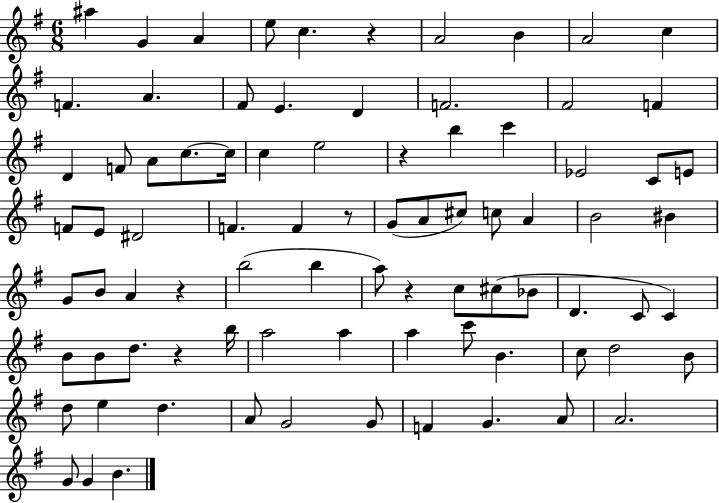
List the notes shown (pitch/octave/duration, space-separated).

A#5/q G4/q A4/q E5/e C5/q. R/q A4/h B4/q A4/h C5/q F4/q. A4/q. F#4/e E4/q. D4/q F4/h. F#4/h F4/q D4/q F4/e A4/e C5/e. C5/s C5/q E5/h R/q B5/q C6/q Eb4/h C4/e E4/e F4/e E4/e D#4/h F4/q. F4/q R/e G4/e A4/e C#5/e C5/e A4/q B4/h B#4/q G4/e B4/e A4/q R/q B5/h B5/q A5/e R/q C5/e C#5/e Bb4/e D4/q. C4/e C4/q B4/e B4/e D5/e. R/q B5/s A5/h A5/q A5/q C6/e B4/q. C5/e D5/h B4/e D5/e E5/q D5/q. A4/e G4/h G4/e F4/q G4/q. A4/e A4/h. G4/e G4/q B4/q.